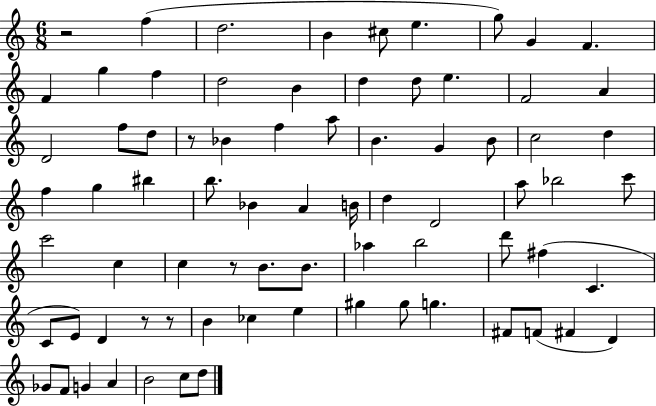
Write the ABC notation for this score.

X:1
T:
M:6/8
L:1/8
K:C
z4 (f2 | d6 | B2 ^c e3 | g) G2 F3 |
F2 g2 f2 | d4 B2 | d2 d e3 | F4 A2 |
D4 f d | z _B2 f2 a | B3 G2 B | c4 d2 |
f2 g2 ^b2 | b3/2 _B2 A2 =B/2 | d2 D4 | a _b4 c' |
c'4 c2 | c2 z B3/2 B3/2 | _a2 b4 | d' (^f2 C3 |
C E) D2 z z | B2 _c2 e2 | ^g2 ^g =g3 | ^F (=F ^F2 D2) |
_G F =G2 A2 | B4 c d |]